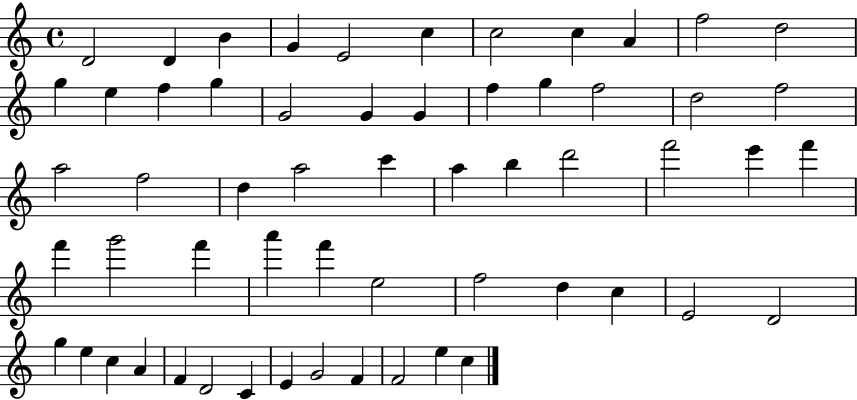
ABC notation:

X:1
T:
M:C
L:1/8
K:C
D4 D2 B2 | G2 E4 c2 | c4 c2 A2 | f4 d4 |
g2 e2 f2 g2 | G4 G2 G2 | f2 g2 f4 | d4 f4 |
a4 f4 | d2 a4 c'2 | a2 b2 d'4 | f'4 e'2 f'2 |
f'2 g'4 f'2 | a'2 f'2 e4 | f4 d2 c2 | E4 D4 |
g2 e2 c2 A2 | F2 D4 C2 | E2 G4 F2 | F4 e2 c2 |]